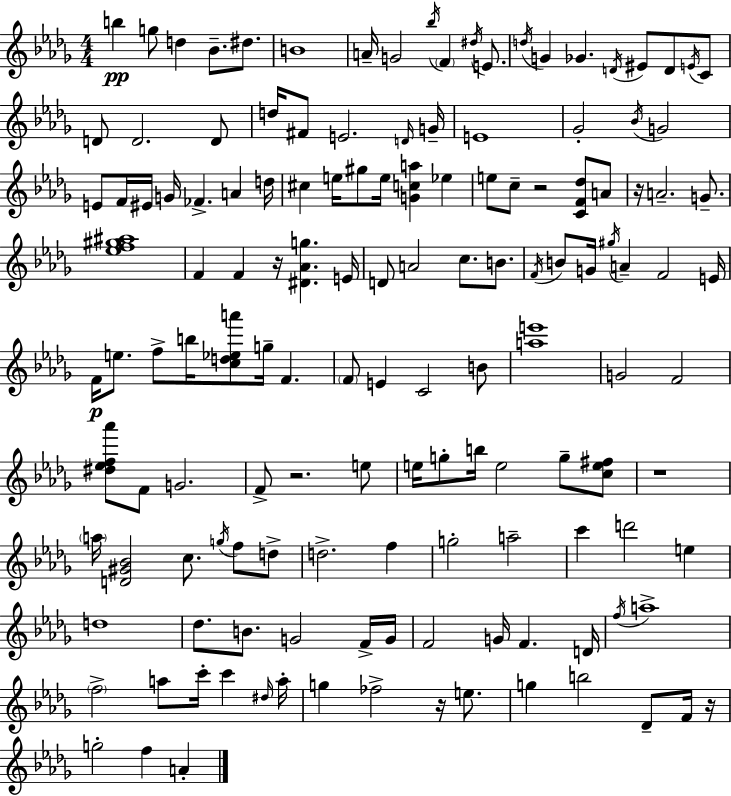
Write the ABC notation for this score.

X:1
T:
M:4/4
L:1/8
K:Bbm
!pp!=b2 =g =d2 !tenuto!_B3/2 ^d3/2 | =B8 | !tenuto!=A/2 =G4 {/b/2} F2 {/^d/2} =E3/2 | {/=d/2} =G2 _G3 {/=D/2} ^E =D {/=E/2} C |
=D =D6 =D | =d/2 ^F =E6 {=D/2} !tenuto!=G/2 | =E8 | .G4 {/B/2} =G4 |
=E F/2 ^E/2 =G/2 !accent!_F3 =A2 =d/2 | ^c2 =e/2 ^g =e/2 [=G=c=a]2 _e2 | =e !tenuto!c z4 [CFd] =A | z/2 !tenuto!=A6 !tenuto!=G3/2 |
[ef^g^a]8 | F2 F2 z/2 [^DA=g]3 =E/2 | =D =A4 c3/2 =B3/2 | {/F/2} =B =G/2 {/^g/2} !tenuto!=A2 F4 =E/2 |
!p!F/2 =e3/2 !accent!f =b/2 [c=d_e=a'] !tenuto!=g/2 F3 | F =E2 C4 =B | [=a=e']8 | =G4 F4 |
[^defa'] F =G6 | !accent!F z6 =e | =e/2 .=g =b/2 =e4 !tenuto!=g [c=e^f] | z8 |
=a/2 [=D^GB]4 c3/2 {/=g/2} f !accent!=d | !accent!=d6 f2 | .=g4 !tenuto!=a4 | c'2 =d'4 =e2 |
=d8 | d3/2 =B3/2 =G4 !accent!F/2 =G/2 | F4 =G/2 F3 =D/2 | {/f/2} !accent!=a8 |
!accent!f4 =a .c'/2 c'2 {^d/2} .=a/2 | =g2 !accent!_f4 z/2 =e3/2 | =g2 =b4 !tenuto!D F/2 z/2 | .=g4 f2 .=A2 |]